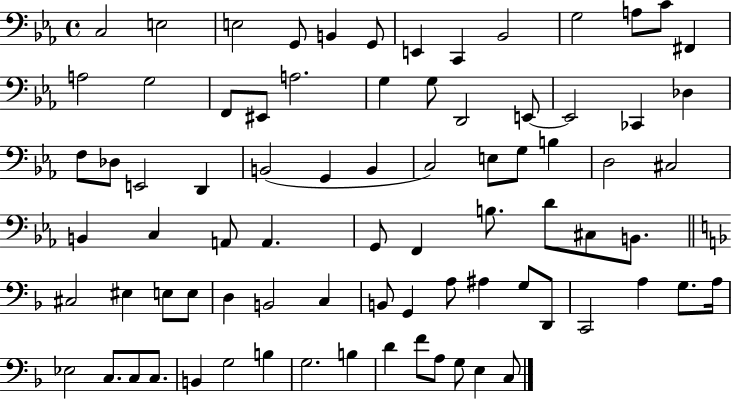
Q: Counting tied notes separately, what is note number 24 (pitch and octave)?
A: Cb2